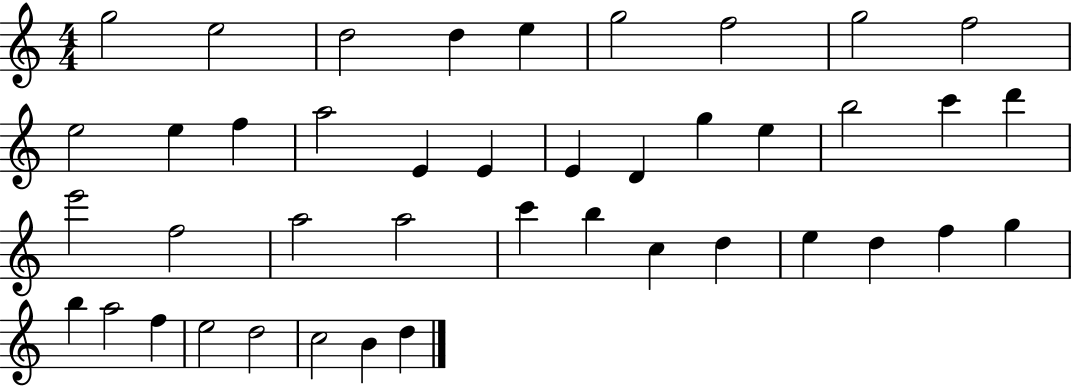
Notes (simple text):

G5/h E5/h D5/h D5/q E5/q G5/h F5/h G5/h F5/h E5/h E5/q F5/q A5/h E4/q E4/q E4/q D4/q G5/q E5/q B5/h C6/q D6/q E6/h F5/h A5/h A5/h C6/q B5/q C5/q D5/q E5/q D5/q F5/q G5/q B5/q A5/h F5/q E5/h D5/h C5/h B4/q D5/q